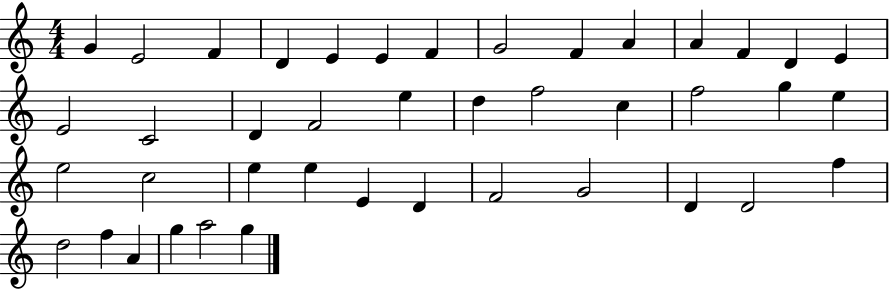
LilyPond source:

{
  \clef treble
  \numericTimeSignature
  \time 4/4
  \key c \major
  g'4 e'2 f'4 | d'4 e'4 e'4 f'4 | g'2 f'4 a'4 | a'4 f'4 d'4 e'4 | \break e'2 c'2 | d'4 f'2 e''4 | d''4 f''2 c''4 | f''2 g''4 e''4 | \break e''2 c''2 | e''4 e''4 e'4 d'4 | f'2 g'2 | d'4 d'2 f''4 | \break d''2 f''4 a'4 | g''4 a''2 g''4 | \bar "|."
}